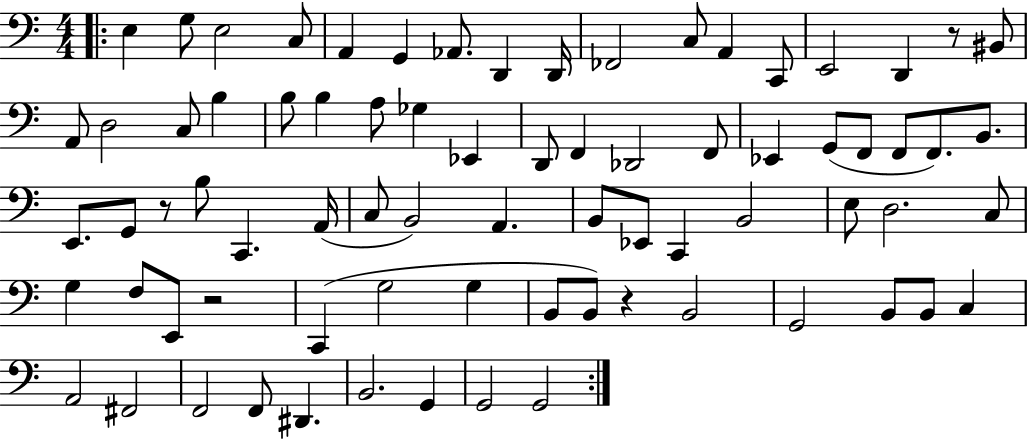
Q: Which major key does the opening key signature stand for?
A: C major